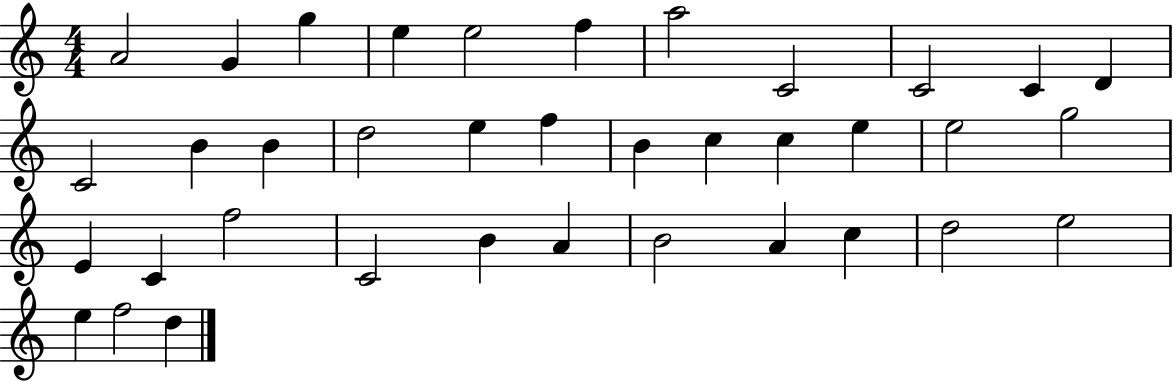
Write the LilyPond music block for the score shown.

{
  \clef treble
  \numericTimeSignature
  \time 4/4
  \key c \major
  a'2 g'4 g''4 | e''4 e''2 f''4 | a''2 c'2 | c'2 c'4 d'4 | \break c'2 b'4 b'4 | d''2 e''4 f''4 | b'4 c''4 c''4 e''4 | e''2 g''2 | \break e'4 c'4 f''2 | c'2 b'4 a'4 | b'2 a'4 c''4 | d''2 e''2 | \break e''4 f''2 d''4 | \bar "|."
}